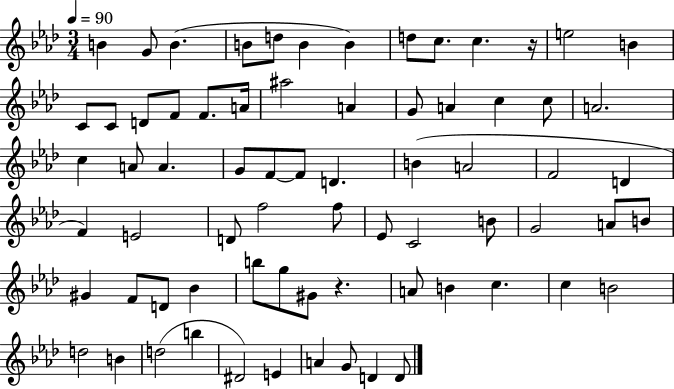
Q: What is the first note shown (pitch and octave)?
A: B4